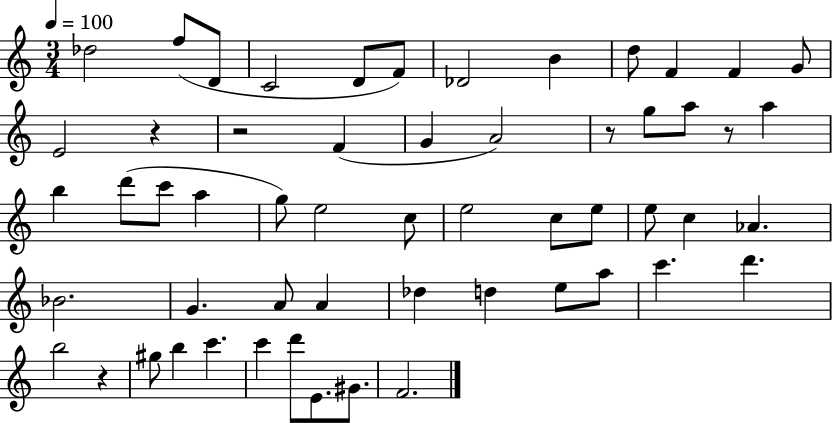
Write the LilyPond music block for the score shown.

{
  \clef treble
  \numericTimeSignature
  \time 3/4
  \key c \major
  \tempo 4 = 100
  des''2 f''8( d'8 | c'2 d'8 f'8) | des'2 b'4 | d''8 f'4 f'4 g'8 | \break e'2 r4 | r2 f'4( | g'4 a'2) | r8 g''8 a''8 r8 a''4 | \break b''4 d'''8( c'''8 a''4 | g''8) e''2 c''8 | e''2 c''8 e''8 | e''8 c''4 aes'4. | \break bes'2. | g'4. a'8 a'4 | des''4 d''4 e''8 a''8 | c'''4. d'''4. | \break b''2 r4 | gis''8 b''4 c'''4. | c'''4 d'''8 e'8. gis'8. | f'2. | \break \bar "|."
}